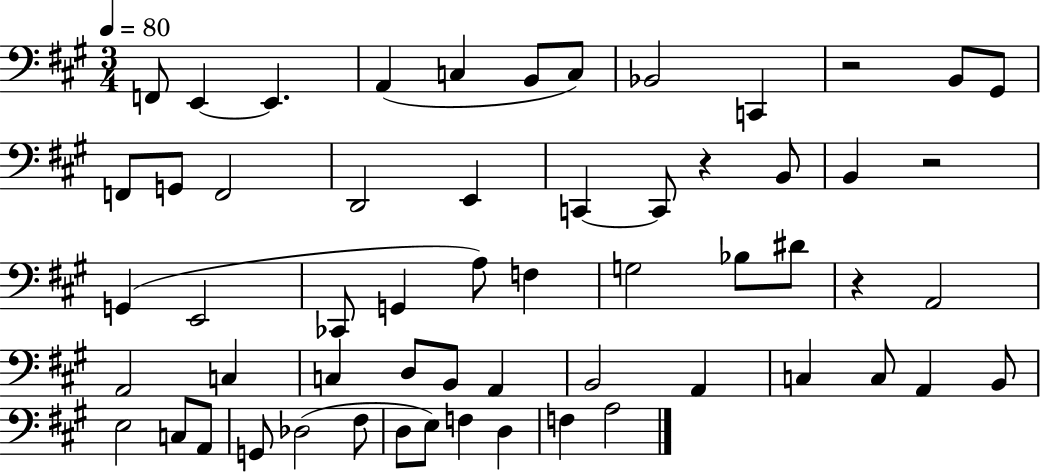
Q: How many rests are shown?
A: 4